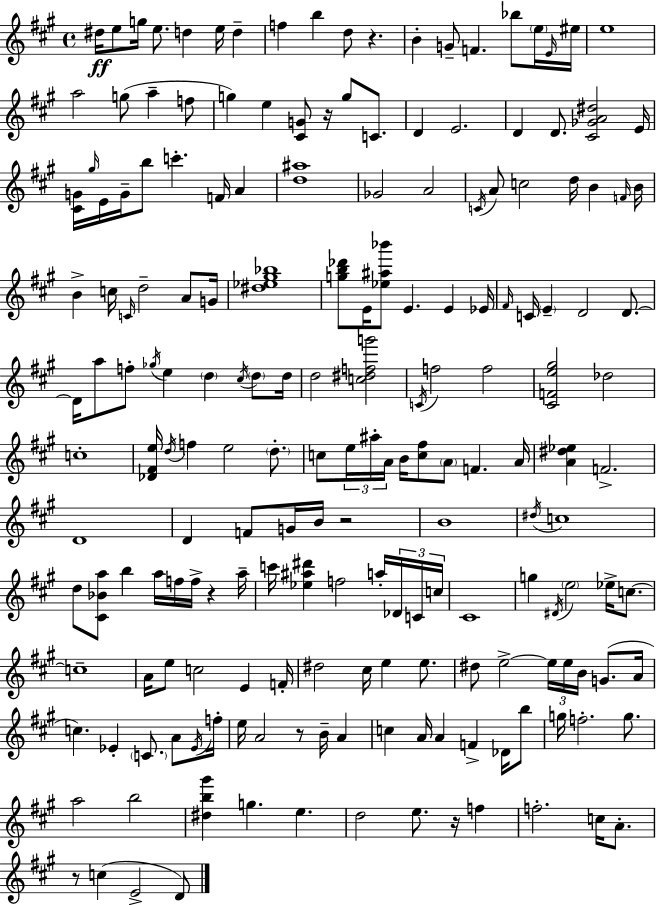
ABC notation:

X:1
T:
M:C
L:1/8
K:A
!ff!^d/2 e =g/2 e3/2 =d2 e/2 !tenuto!=d2 | =f2 b2 d z3 | .B2 !tenuto!=G =F3 _b e/2 {E/2} ^e/2 | e8 |
a4 (=g !tenuto!a2 =f | =g2) e2 [C=G] z/2 =g =C3/2 | D2 E6 | D2 D3/2 [C_GA^d]4 E/2 |
[C=G]/2 {^g/2} E/2 !tenuto!=G/2 b .=c'3 =F/2 A2 | [d^a]8 | _G4 A4 | {/=C/2} A =c4 d/2 B2 {=F/2} B/2 |
!accent!B2 =c/2 {=C/2} !tenuto!d4 A =G/2 | [^d_eg_b]8 | [=gb_d'] E/2 [_e^a_b'] =E3 =E2 _E/2 | {F/2} =C/2 !tenuto!E2 D4 D3/2- |
D/2 a .=f {/_g/2} e2 d2 {/c/2} d d/2 | d4 [=c^d=f=g']4 | {/=C/2} =f4 =f4 | [C=Feg]4 _d4 |
.=c8 | [_DFe]/2 {/=d/2} =f2 e4 .=d3/2 | =c (3e/2 .^a/2 =A/2 B/2 [=cf] =A =F3 =A/2 | [A^d_e]2 !accent!=F6 |
D8 | D2 =F =G/2 B/2 z4 | B8 | {/^d/2} =c8 |
d [C_Ba] =b2 a/2 =f/2 !accent!=f/2 z2 !tenuto!a/2 | =c'/2 [_e^a^d']2 =f4 .=a/2 (3_D/2 =C/2 =c/2 | C8 | =g2 {/^D/2} e4 !accent!_e/2 =c3/2- |
!tenuto!=c8 | A/2 e =c4 E2 .=F/2 | ^d4 c/2 e2 e3/2 | ^d !accent!e4- (3e/2 e/2 B/2 (=G3/2 A/2 |
=c3) ._E2 =C3/2 A {/_E/2} .=f/2 | e/2 A4 z !tenuto!B/2 A2 | =c2 A/2 A2 !accent!=F2 _D/2 b | =g/2 .=f6 =g3/2 |
a4 b4 | [^dbg']2 =g3 e3 | d4 e3/2 z/2 =f2 | .=f6 =c/2 .A3/2 |
z (=c2 !accent!E4 D) |]